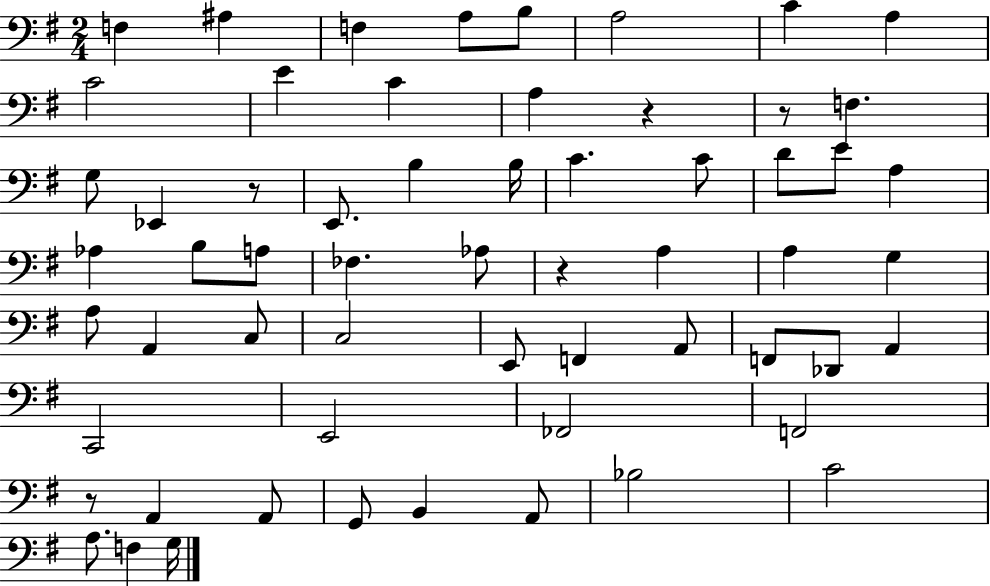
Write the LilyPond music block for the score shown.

{
  \clef bass
  \numericTimeSignature
  \time 2/4
  \key g \major
  f4 ais4 | f4 a8 b8 | a2 | c'4 a4 | \break c'2 | e'4 c'4 | a4 r4 | r8 f4. | \break g8 ees,4 r8 | e,8. b4 b16 | c'4. c'8 | d'8 e'8 a4 | \break aes4 b8 a8 | fes4. aes8 | r4 a4 | a4 g4 | \break a8 a,4 c8 | c2 | e,8 f,4 a,8 | f,8 des,8 a,4 | \break c,2 | e,2 | fes,2 | f,2 | \break r8 a,4 a,8 | g,8 b,4 a,8 | bes2 | c'2 | \break a8. f4 g16 | \bar "|."
}